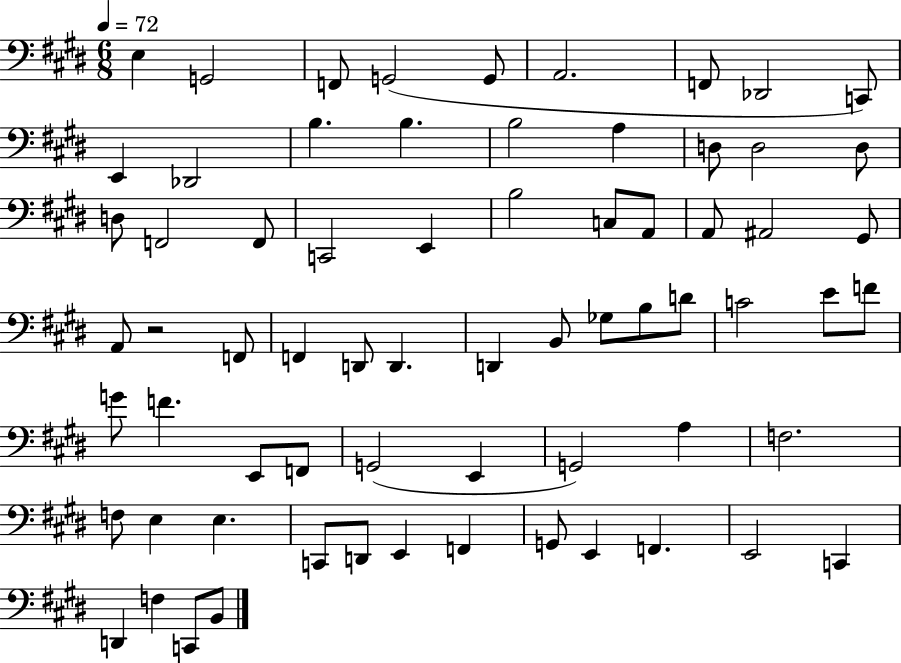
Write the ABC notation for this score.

X:1
T:
M:6/8
L:1/8
Q:1/4=72
K:E clef=bass
E,2 =G,,4 | =F,, (=G,,4 =G,, | A,,6 | =F,, _D,,4 =C,,) |
E,,2 _D,,4 | B,3 B,3 | B,4 A,2 | =D, =D,4 =D, |
=D, =F,,4 =F,, | =C,,4 E,,2 | B,4 =C, A,, | A,, ^A,,4 G,, |
A,, z4 =F,, | =F,,2 =D,, =D,,3 | =D,,2 B,, _G, B, =D | =C4 E =F |
=G =F3 E,, =F,, | (=G,,4 E,,2 | =G,,4) A,2 | =F,6 |
=F, E,2 E,3 | =C,, =D,, E,,2 =F,,2 | =G,, E,,2 =F,,3 | E,,4 =C,,2 |
=D,,2 =F,2 =C,, B,, |]